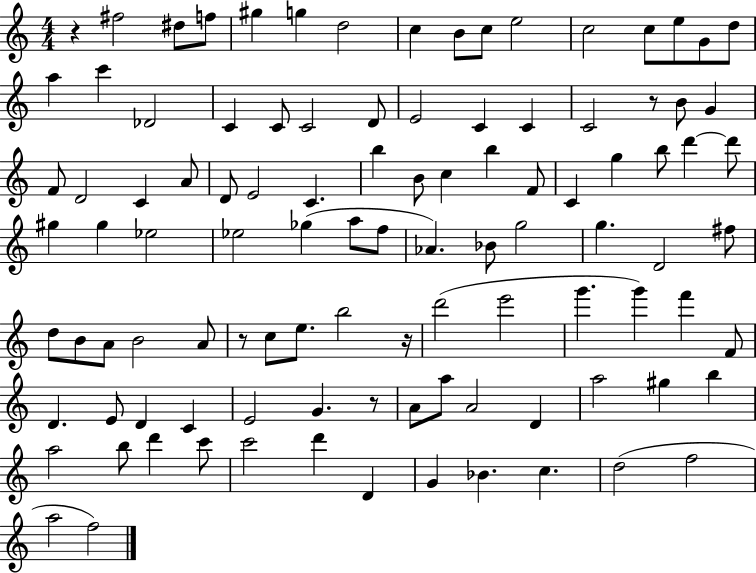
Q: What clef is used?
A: treble